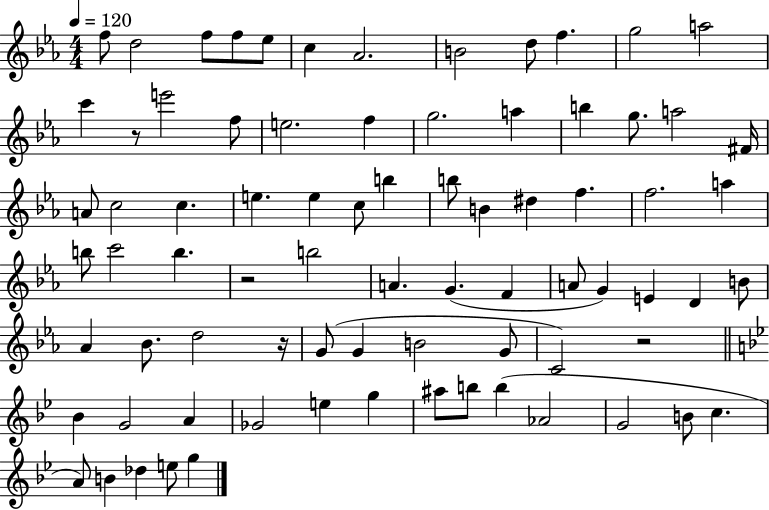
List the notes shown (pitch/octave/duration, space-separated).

F5/e D5/h F5/e F5/e Eb5/e C5/q Ab4/h. B4/h D5/e F5/q. G5/h A5/h C6/q R/e E6/h F5/e E5/h. F5/q G5/h. A5/q B5/q G5/e. A5/h F#4/s A4/e C5/h C5/q. E5/q. E5/q C5/e B5/q B5/e B4/q D#5/q F5/q. F5/h. A5/q B5/e C6/h B5/q. R/h B5/h A4/q. G4/q. F4/q A4/e G4/q E4/q D4/q B4/e Ab4/q Bb4/e. D5/h R/s G4/e G4/q B4/h G4/e C4/h R/h Bb4/q G4/h A4/q Gb4/h E5/q G5/q A#5/e B5/e B5/q Ab4/h G4/h B4/e C5/q. A4/e B4/q Db5/q E5/e G5/q